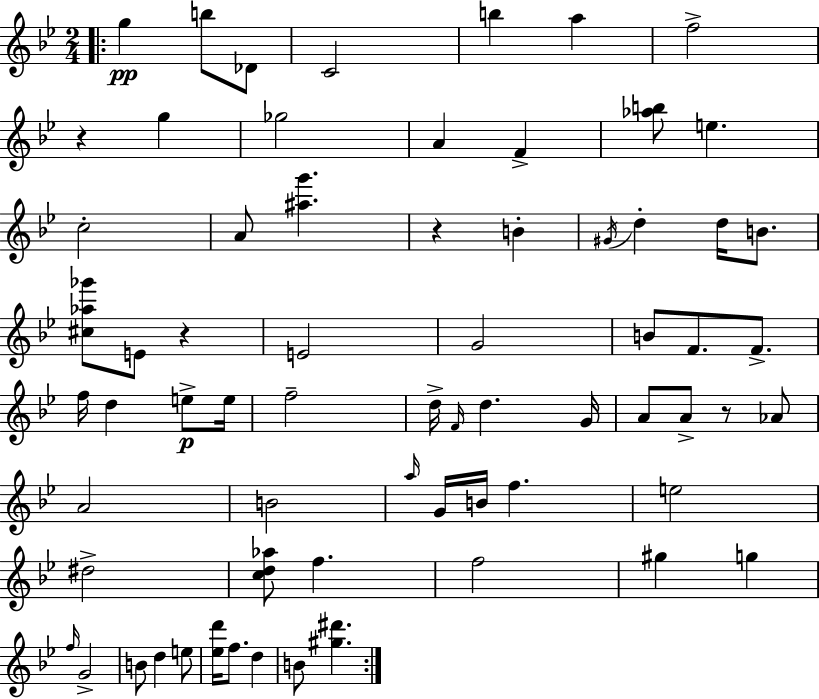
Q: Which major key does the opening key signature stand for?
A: Bb major